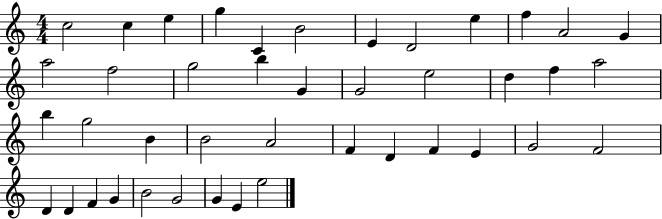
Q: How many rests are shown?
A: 0